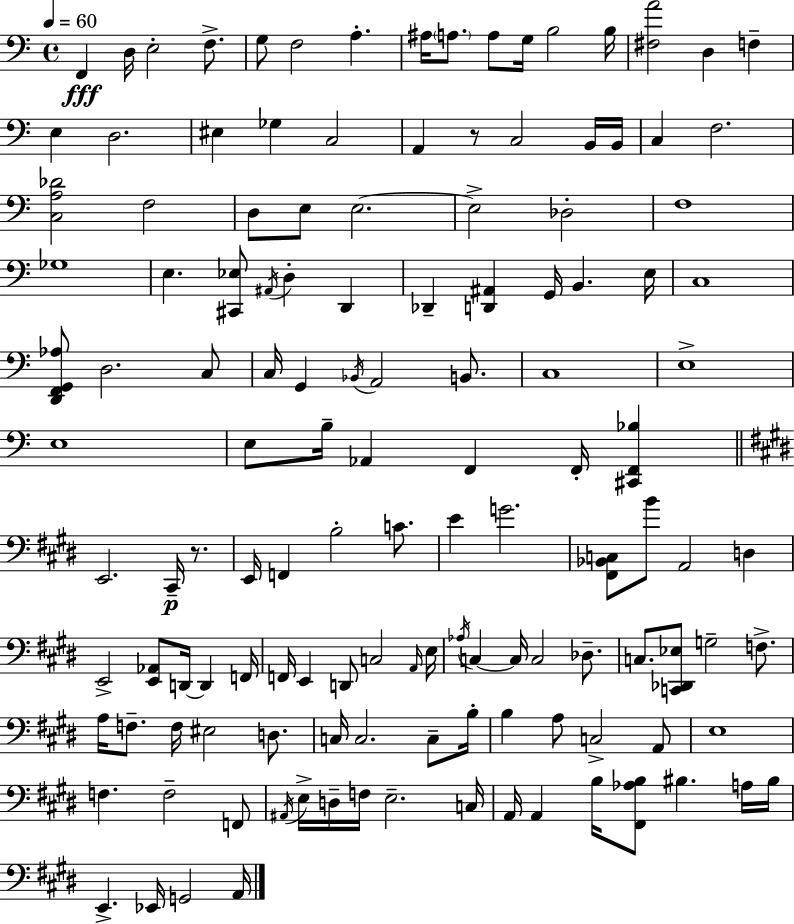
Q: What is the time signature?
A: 4/4